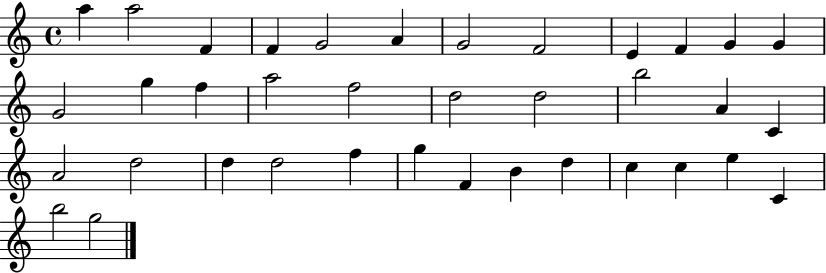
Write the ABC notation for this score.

X:1
T:
M:C
L:1/8
K:C
a2 a4 F2 | F2 G4 A2 | G4 F4 | E2 F2 G2 G2 |
G4 g2 f2 | a4 f4 | d4 d4 | b4 A2 C2 |
A4 d4 | d2 d4 f2 | g2 F2 B2 d2 | c2 c2 e2 C2 |
b4 g4 |]